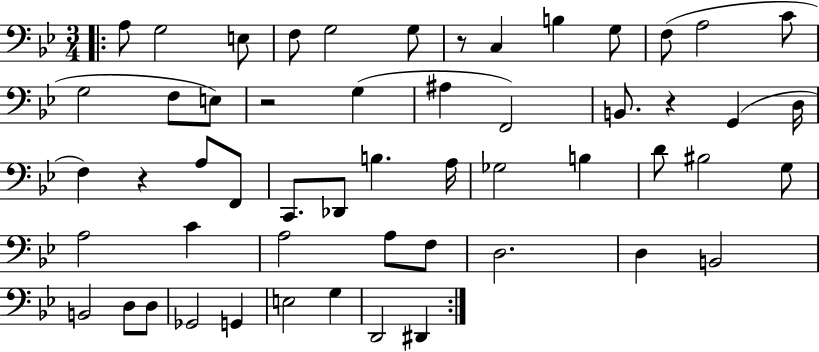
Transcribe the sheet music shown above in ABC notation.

X:1
T:
M:3/4
L:1/8
K:Bb clef=bass
|: A, G,4 =E, | F, G,4 G, | z C,2 =B,2 G, | (F, A,4 C |
G,4 F, =E,) | z4 (G,2 | ^A,2 F,,4) | =B,,3/2 z2 (G,,2 D,/2 |
F,2) z2 A, F,, | C,,3/2 _D,, =B,3 A,/2 | _G,4 =B,2 | D ^B,4 G, |
A,4 C2 | A,4 A, F, | D,6 | D,2 =B,,4 |
=B,,4 D, D, | _G,,4 =G,,2 | =E,4 G,2 | D,,4 ^D,,2 :|